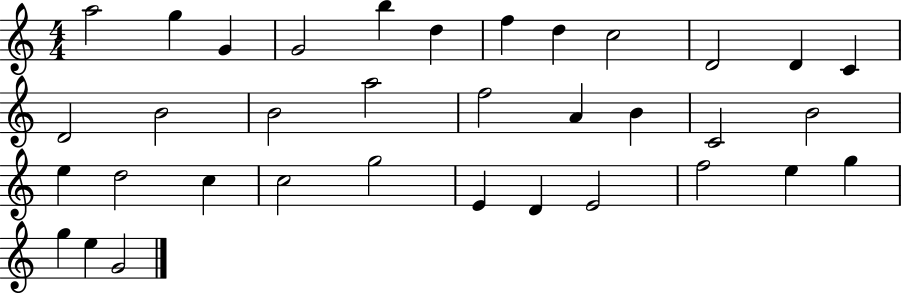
A5/h G5/q G4/q G4/h B5/q D5/q F5/q D5/q C5/h D4/h D4/q C4/q D4/h B4/h B4/h A5/h F5/h A4/q B4/q C4/h B4/h E5/q D5/h C5/q C5/h G5/h E4/q D4/q E4/h F5/h E5/q G5/q G5/q E5/q G4/h